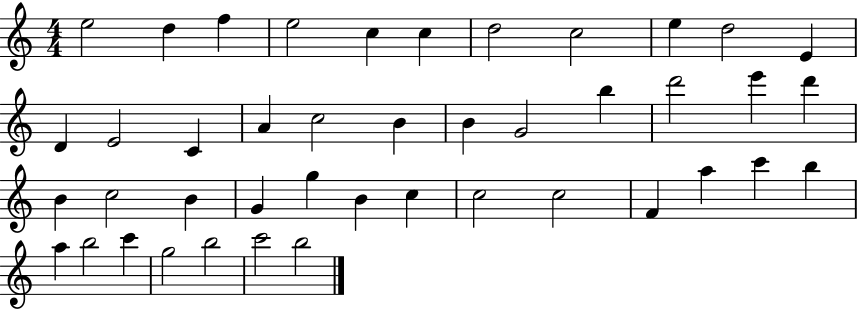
E5/h D5/q F5/q E5/h C5/q C5/q D5/h C5/h E5/q D5/h E4/q D4/q E4/h C4/q A4/q C5/h B4/q B4/q G4/h B5/q D6/h E6/q D6/q B4/q C5/h B4/q G4/q G5/q B4/q C5/q C5/h C5/h F4/q A5/q C6/q B5/q A5/q B5/h C6/q G5/h B5/h C6/h B5/h